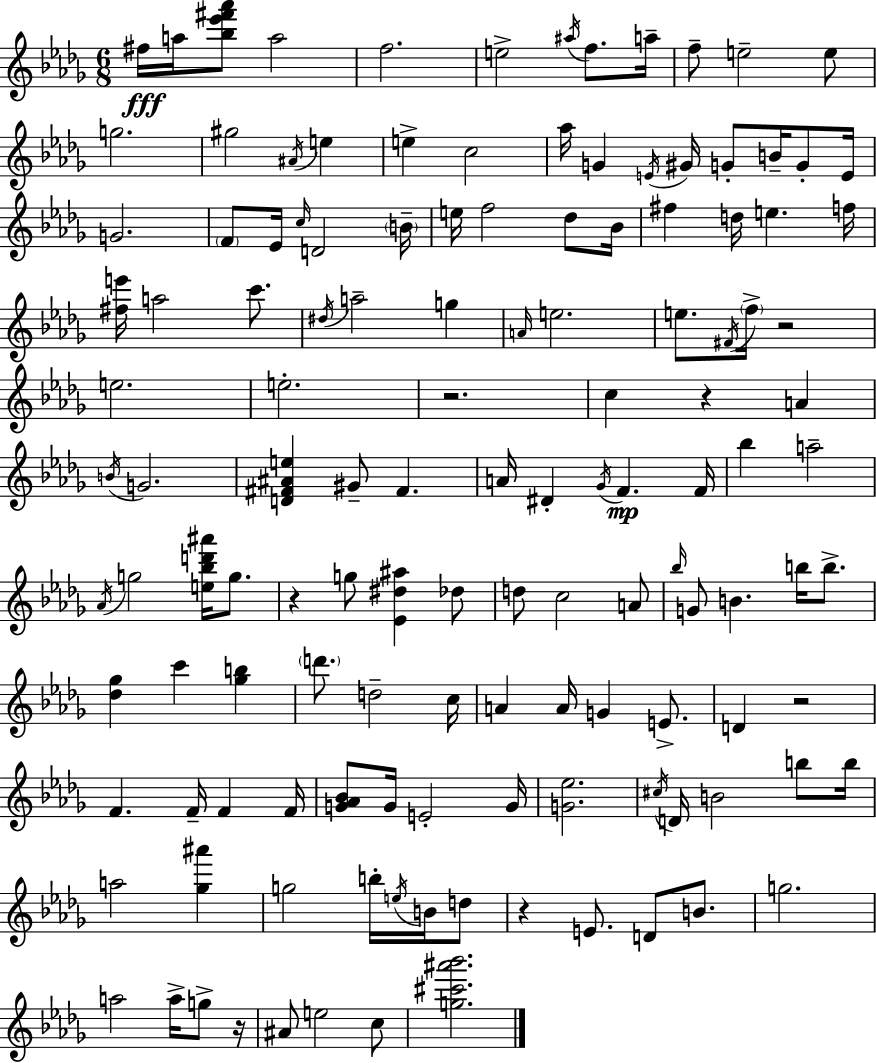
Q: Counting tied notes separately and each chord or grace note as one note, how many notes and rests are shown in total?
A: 132